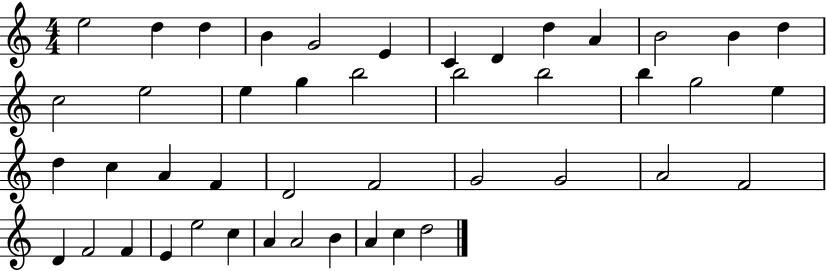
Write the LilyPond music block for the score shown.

{
  \clef treble
  \numericTimeSignature
  \time 4/4
  \key c \major
  e''2 d''4 d''4 | b'4 g'2 e'4 | c'4 d'4 d''4 a'4 | b'2 b'4 d''4 | \break c''2 e''2 | e''4 g''4 b''2 | b''2 b''2 | b''4 g''2 e''4 | \break d''4 c''4 a'4 f'4 | d'2 f'2 | g'2 g'2 | a'2 f'2 | \break d'4 f'2 f'4 | e'4 e''2 c''4 | a'4 a'2 b'4 | a'4 c''4 d''2 | \break \bar "|."
}